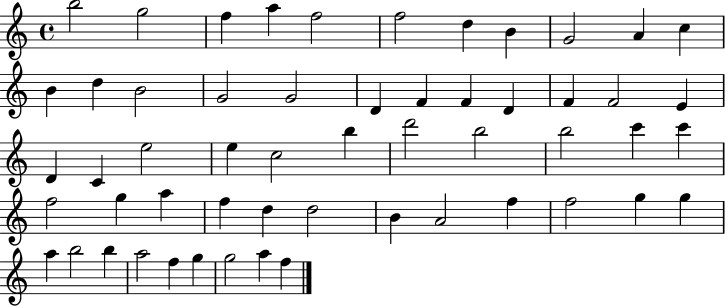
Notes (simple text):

B5/h G5/h F5/q A5/q F5/h F5/h D5/q B4/q G4/h A4/q C5/q B4/q D5/q B4/h G4/h G4/h D4/q F4/q F4/q D4/q F4/q F4/h E4/q D4/q C4/q E5/h E5/q C5/h B5/q D6/h B5/h B5/h C6/q C6/q F5/h G5/q A5/q F5/q D5/q D5/h B4/q A4/h F5/q F5/h G5/q G5/q A5/q B5/h B5/q A5/h F5/q G5/q G5/h A5/q F5/q